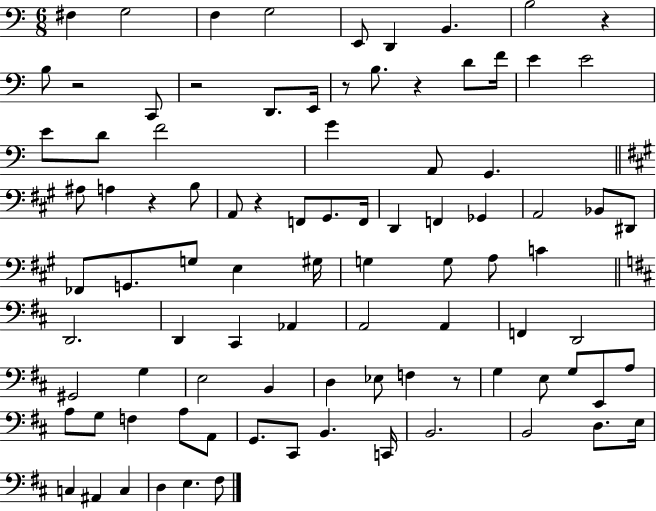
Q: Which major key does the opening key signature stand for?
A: C major